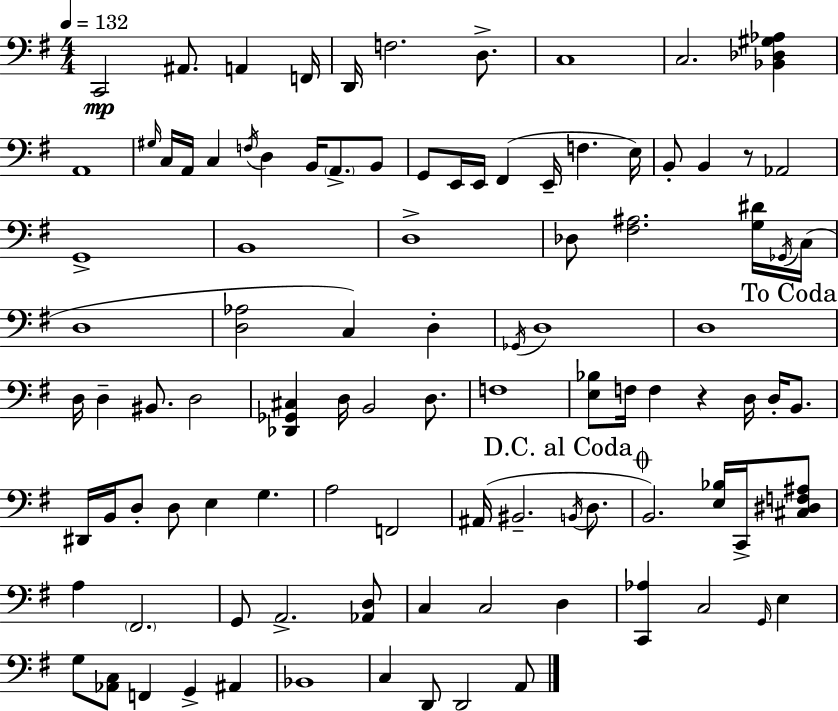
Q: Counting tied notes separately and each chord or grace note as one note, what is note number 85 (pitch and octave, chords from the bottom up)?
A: [C2,Ab3]